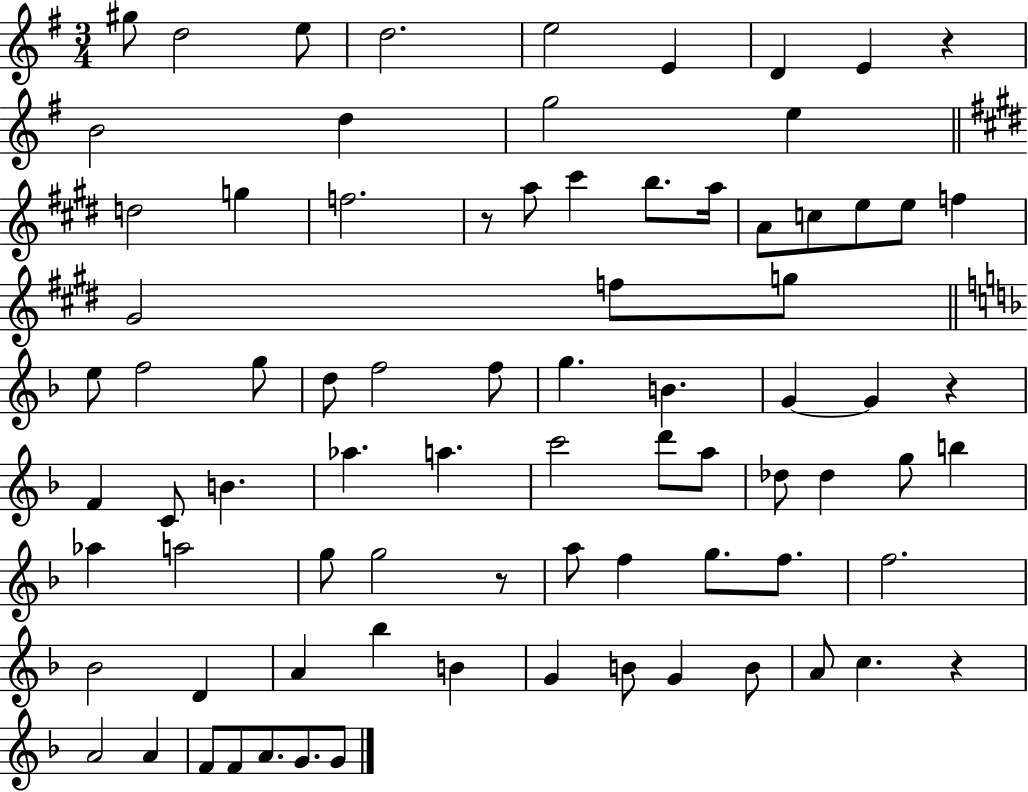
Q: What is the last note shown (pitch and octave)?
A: G4